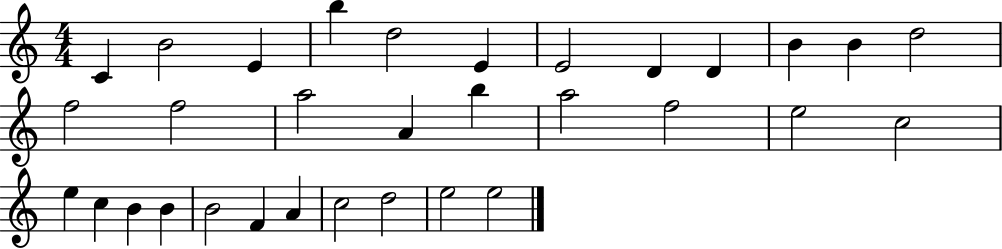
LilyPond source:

{
  \clef treble
  \numericTimeSignature
  \time 4/4
  \key c \major
  c'4 b'2 e'4 | b''4 d''2 e'4 | e'2 d'4 d'4 | b'4 b'4 d''2 | \break f''2 f''2 | a''2 a'4 b''4 | a''2 f''2 | e''2 c''2 | \break e''4 c''4 b'4 b'4 | b'2 f'4 a'4 | c''2 d''2 | e''2 e''2 | \break \bar "|."
}